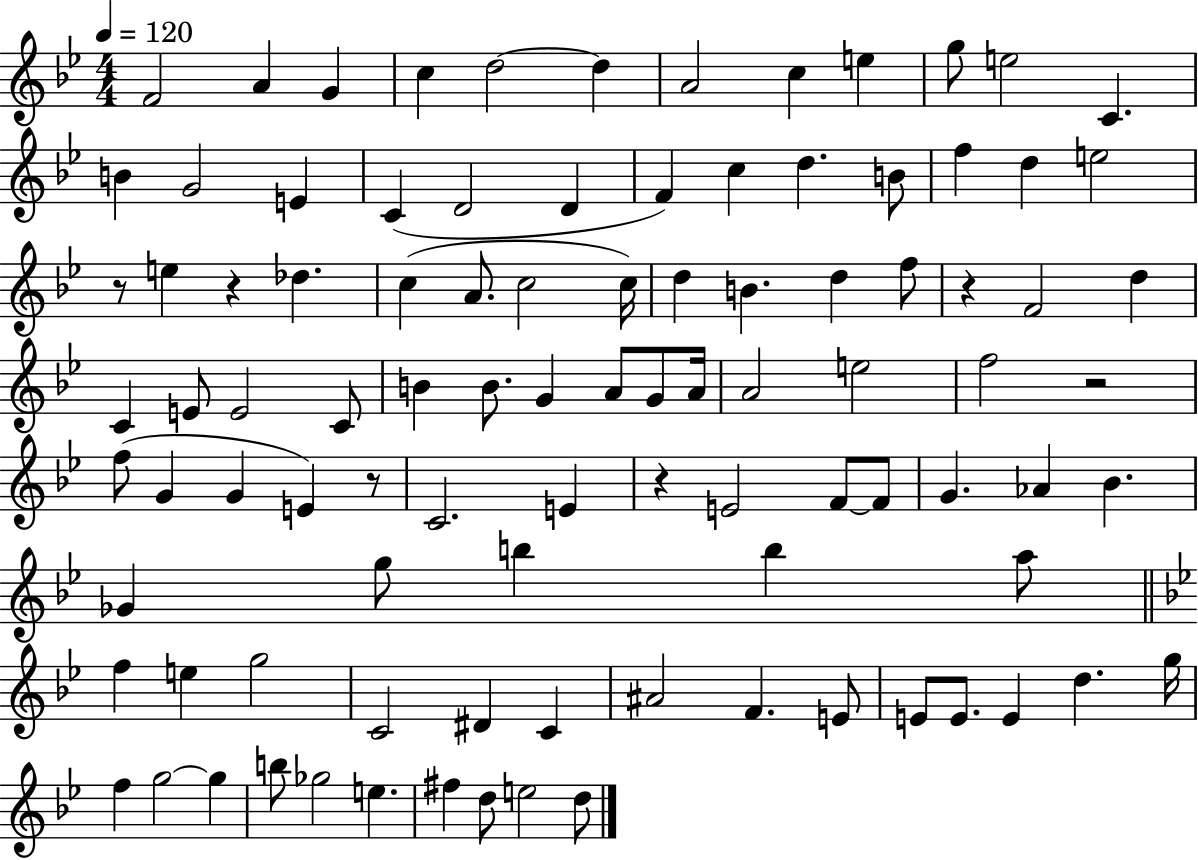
F4/h A4/q G4/q C5/q D5/h D5/q A4/h C5/q E5/q G5/e E5/h C4/q. B4/q G4/h E4/q C4/q D4/h D4/q F4/q C5/q D5/q. B4/e F5/q D5/q E5/h R/e E5/q R/q Db5/q. C5/q A4/e. C5/h C5/s D5/q B4/q. D5/q F5/e R/q F4/h D5/q C4/q E4/e E4/h C4/e B4/q B4/e. G4/q A4/e G4/e A4/s A4/h E5/h F5/h R/h F5/e G4/q G4/q E4/q R/e C4/h. E4/q R/q E4/h F4/e F4/e G4/q. Ab4/q Bb4/q. Gb4/q G5/e B5/q B5/q A5/e F5/q E5/q G5/h C4/h D#4/q C4/q A#4/h F4/q. E4/e E4/e E4/e. E4/q D5/q. G5/s F5/q G5/h G5/q B5/e Gb5/h E5/q. F#5/q D5/e E5/h D5/e